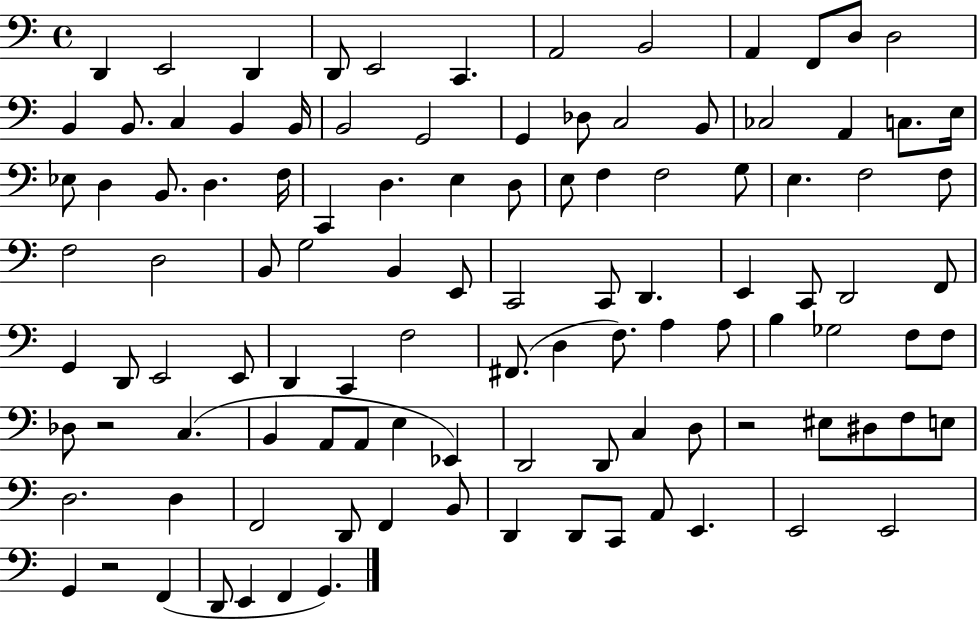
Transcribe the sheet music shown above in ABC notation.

X:1
T:
M:C
L:1/8
K:C clef=bass
D,,2 E,,4 D,,2 | D,, E,,4 C,,3 | A,,4 B,,4 | A,,2 F,, D, D,4 |
B,,2 B,,3/2 C,2 B,,2 B,,/2 | B,,4 G,,4 | G,,2 _D, C,4 B,, | _C,4 A,,2 =C,3/2 E,/2 |
_E, D,2 B,,3/2 D,3 F,/2 | C,,2 D,3 E,2 D, | E, F,2 F,4 G, | E,3 F,4 F, |
F,4 D,4 | B,, G,4 B,,2 E,, | C,,4 C,, D,,3 | E,,2 C,, D,,4 F,, |
G,,2 D,, E,,4 E,, | D,,2 C,,2 F,4 | (^F,,3/2 D,2 =F,3/2) A,2 A, | B,2 _G,4 F, F, |
_D, z4 (C,3 | B,,2 A,, A,, E,2 _E,,2) | D,,4 D,, C,2 D, | z4 ^E, ^D, F, =E, |
D,6 D,2 | F,,4 D,, F,,2 B,, | D,,2 D,, C,, A,, E,,3 | E,,4 E,,4 |
G,,2 z4 (F,,2 | D,, E,,2 F,,2 G,,3) |]